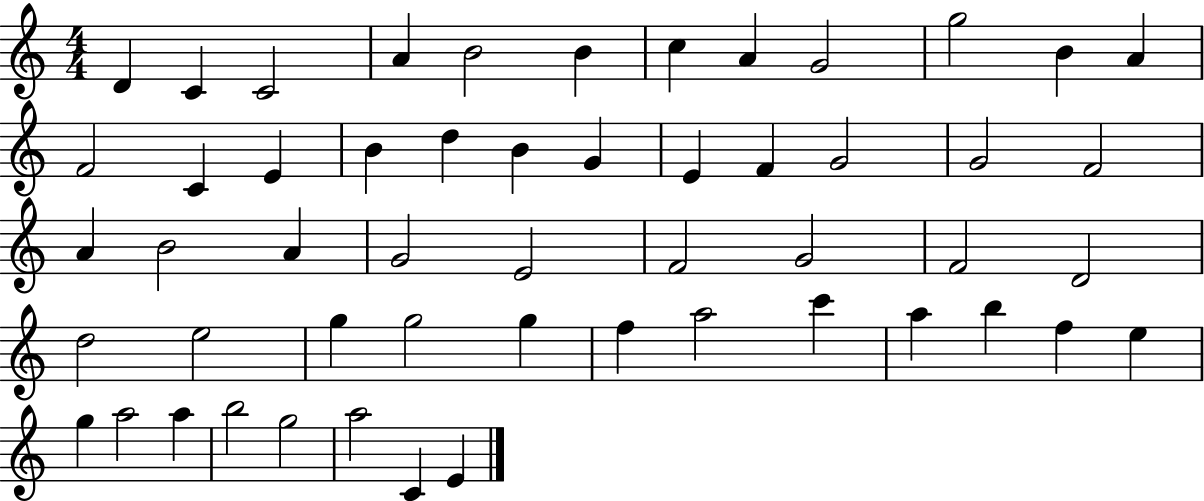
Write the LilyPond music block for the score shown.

{
  \clef treble
  \numericTimeSignature
  \time 4/4
  \key c \major
  d'4 c'4 c'2 | a'4 b'2 b'4 | c''4 a'4 g'2 | g''2 b'4 a'4 | \break f'2 c'4 e'4 | b'4 d''4 b'4 g'4 | e'4 f'4 g'2 | g'2 f'2 | \break a'4 b'2 a'4 | g'2 e'2 | f'2 g'2 | f'2 d'2 | \break d''2 e''2 | g''4 g''2 g''4 | f''4 a''2 c'''4 | a''4 b''4 f''4 e''4 | \break g''4 a''2 a''4 | b''2 g''2 | a''2 c'4 e'4 | \bar "|."
}